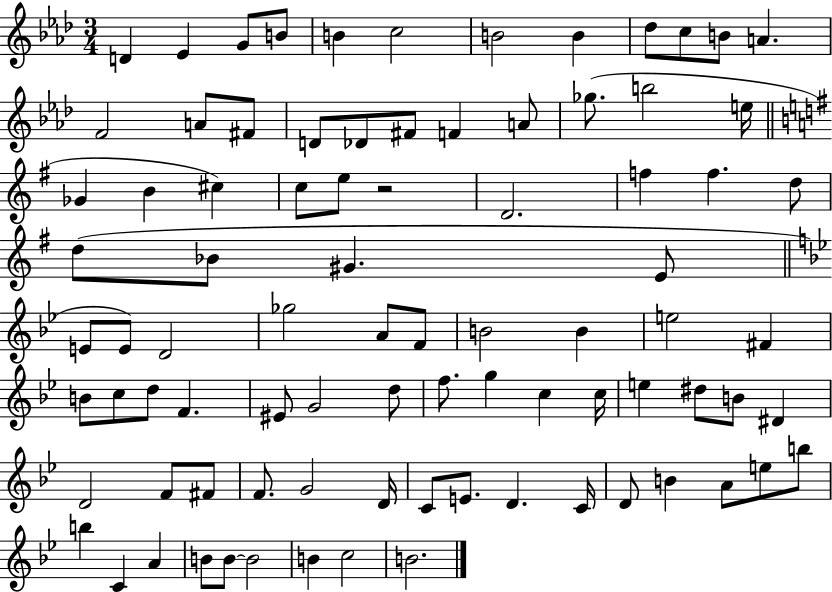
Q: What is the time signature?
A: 3/4